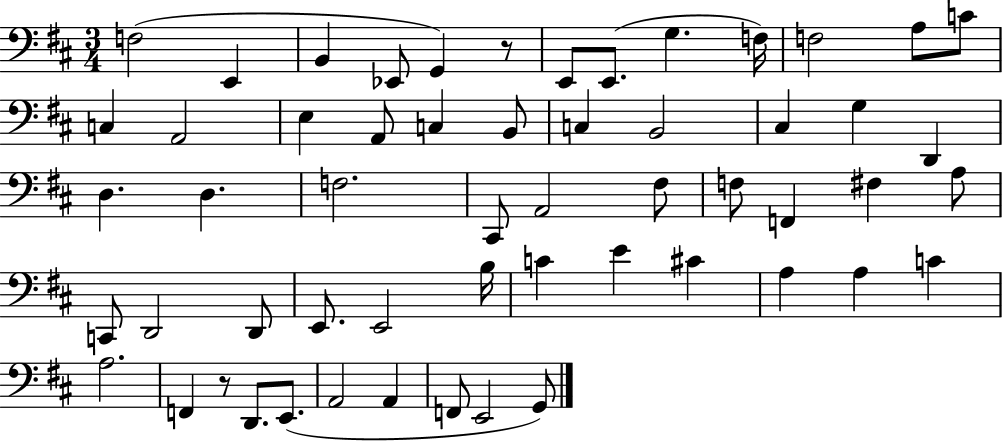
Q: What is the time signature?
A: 3/4